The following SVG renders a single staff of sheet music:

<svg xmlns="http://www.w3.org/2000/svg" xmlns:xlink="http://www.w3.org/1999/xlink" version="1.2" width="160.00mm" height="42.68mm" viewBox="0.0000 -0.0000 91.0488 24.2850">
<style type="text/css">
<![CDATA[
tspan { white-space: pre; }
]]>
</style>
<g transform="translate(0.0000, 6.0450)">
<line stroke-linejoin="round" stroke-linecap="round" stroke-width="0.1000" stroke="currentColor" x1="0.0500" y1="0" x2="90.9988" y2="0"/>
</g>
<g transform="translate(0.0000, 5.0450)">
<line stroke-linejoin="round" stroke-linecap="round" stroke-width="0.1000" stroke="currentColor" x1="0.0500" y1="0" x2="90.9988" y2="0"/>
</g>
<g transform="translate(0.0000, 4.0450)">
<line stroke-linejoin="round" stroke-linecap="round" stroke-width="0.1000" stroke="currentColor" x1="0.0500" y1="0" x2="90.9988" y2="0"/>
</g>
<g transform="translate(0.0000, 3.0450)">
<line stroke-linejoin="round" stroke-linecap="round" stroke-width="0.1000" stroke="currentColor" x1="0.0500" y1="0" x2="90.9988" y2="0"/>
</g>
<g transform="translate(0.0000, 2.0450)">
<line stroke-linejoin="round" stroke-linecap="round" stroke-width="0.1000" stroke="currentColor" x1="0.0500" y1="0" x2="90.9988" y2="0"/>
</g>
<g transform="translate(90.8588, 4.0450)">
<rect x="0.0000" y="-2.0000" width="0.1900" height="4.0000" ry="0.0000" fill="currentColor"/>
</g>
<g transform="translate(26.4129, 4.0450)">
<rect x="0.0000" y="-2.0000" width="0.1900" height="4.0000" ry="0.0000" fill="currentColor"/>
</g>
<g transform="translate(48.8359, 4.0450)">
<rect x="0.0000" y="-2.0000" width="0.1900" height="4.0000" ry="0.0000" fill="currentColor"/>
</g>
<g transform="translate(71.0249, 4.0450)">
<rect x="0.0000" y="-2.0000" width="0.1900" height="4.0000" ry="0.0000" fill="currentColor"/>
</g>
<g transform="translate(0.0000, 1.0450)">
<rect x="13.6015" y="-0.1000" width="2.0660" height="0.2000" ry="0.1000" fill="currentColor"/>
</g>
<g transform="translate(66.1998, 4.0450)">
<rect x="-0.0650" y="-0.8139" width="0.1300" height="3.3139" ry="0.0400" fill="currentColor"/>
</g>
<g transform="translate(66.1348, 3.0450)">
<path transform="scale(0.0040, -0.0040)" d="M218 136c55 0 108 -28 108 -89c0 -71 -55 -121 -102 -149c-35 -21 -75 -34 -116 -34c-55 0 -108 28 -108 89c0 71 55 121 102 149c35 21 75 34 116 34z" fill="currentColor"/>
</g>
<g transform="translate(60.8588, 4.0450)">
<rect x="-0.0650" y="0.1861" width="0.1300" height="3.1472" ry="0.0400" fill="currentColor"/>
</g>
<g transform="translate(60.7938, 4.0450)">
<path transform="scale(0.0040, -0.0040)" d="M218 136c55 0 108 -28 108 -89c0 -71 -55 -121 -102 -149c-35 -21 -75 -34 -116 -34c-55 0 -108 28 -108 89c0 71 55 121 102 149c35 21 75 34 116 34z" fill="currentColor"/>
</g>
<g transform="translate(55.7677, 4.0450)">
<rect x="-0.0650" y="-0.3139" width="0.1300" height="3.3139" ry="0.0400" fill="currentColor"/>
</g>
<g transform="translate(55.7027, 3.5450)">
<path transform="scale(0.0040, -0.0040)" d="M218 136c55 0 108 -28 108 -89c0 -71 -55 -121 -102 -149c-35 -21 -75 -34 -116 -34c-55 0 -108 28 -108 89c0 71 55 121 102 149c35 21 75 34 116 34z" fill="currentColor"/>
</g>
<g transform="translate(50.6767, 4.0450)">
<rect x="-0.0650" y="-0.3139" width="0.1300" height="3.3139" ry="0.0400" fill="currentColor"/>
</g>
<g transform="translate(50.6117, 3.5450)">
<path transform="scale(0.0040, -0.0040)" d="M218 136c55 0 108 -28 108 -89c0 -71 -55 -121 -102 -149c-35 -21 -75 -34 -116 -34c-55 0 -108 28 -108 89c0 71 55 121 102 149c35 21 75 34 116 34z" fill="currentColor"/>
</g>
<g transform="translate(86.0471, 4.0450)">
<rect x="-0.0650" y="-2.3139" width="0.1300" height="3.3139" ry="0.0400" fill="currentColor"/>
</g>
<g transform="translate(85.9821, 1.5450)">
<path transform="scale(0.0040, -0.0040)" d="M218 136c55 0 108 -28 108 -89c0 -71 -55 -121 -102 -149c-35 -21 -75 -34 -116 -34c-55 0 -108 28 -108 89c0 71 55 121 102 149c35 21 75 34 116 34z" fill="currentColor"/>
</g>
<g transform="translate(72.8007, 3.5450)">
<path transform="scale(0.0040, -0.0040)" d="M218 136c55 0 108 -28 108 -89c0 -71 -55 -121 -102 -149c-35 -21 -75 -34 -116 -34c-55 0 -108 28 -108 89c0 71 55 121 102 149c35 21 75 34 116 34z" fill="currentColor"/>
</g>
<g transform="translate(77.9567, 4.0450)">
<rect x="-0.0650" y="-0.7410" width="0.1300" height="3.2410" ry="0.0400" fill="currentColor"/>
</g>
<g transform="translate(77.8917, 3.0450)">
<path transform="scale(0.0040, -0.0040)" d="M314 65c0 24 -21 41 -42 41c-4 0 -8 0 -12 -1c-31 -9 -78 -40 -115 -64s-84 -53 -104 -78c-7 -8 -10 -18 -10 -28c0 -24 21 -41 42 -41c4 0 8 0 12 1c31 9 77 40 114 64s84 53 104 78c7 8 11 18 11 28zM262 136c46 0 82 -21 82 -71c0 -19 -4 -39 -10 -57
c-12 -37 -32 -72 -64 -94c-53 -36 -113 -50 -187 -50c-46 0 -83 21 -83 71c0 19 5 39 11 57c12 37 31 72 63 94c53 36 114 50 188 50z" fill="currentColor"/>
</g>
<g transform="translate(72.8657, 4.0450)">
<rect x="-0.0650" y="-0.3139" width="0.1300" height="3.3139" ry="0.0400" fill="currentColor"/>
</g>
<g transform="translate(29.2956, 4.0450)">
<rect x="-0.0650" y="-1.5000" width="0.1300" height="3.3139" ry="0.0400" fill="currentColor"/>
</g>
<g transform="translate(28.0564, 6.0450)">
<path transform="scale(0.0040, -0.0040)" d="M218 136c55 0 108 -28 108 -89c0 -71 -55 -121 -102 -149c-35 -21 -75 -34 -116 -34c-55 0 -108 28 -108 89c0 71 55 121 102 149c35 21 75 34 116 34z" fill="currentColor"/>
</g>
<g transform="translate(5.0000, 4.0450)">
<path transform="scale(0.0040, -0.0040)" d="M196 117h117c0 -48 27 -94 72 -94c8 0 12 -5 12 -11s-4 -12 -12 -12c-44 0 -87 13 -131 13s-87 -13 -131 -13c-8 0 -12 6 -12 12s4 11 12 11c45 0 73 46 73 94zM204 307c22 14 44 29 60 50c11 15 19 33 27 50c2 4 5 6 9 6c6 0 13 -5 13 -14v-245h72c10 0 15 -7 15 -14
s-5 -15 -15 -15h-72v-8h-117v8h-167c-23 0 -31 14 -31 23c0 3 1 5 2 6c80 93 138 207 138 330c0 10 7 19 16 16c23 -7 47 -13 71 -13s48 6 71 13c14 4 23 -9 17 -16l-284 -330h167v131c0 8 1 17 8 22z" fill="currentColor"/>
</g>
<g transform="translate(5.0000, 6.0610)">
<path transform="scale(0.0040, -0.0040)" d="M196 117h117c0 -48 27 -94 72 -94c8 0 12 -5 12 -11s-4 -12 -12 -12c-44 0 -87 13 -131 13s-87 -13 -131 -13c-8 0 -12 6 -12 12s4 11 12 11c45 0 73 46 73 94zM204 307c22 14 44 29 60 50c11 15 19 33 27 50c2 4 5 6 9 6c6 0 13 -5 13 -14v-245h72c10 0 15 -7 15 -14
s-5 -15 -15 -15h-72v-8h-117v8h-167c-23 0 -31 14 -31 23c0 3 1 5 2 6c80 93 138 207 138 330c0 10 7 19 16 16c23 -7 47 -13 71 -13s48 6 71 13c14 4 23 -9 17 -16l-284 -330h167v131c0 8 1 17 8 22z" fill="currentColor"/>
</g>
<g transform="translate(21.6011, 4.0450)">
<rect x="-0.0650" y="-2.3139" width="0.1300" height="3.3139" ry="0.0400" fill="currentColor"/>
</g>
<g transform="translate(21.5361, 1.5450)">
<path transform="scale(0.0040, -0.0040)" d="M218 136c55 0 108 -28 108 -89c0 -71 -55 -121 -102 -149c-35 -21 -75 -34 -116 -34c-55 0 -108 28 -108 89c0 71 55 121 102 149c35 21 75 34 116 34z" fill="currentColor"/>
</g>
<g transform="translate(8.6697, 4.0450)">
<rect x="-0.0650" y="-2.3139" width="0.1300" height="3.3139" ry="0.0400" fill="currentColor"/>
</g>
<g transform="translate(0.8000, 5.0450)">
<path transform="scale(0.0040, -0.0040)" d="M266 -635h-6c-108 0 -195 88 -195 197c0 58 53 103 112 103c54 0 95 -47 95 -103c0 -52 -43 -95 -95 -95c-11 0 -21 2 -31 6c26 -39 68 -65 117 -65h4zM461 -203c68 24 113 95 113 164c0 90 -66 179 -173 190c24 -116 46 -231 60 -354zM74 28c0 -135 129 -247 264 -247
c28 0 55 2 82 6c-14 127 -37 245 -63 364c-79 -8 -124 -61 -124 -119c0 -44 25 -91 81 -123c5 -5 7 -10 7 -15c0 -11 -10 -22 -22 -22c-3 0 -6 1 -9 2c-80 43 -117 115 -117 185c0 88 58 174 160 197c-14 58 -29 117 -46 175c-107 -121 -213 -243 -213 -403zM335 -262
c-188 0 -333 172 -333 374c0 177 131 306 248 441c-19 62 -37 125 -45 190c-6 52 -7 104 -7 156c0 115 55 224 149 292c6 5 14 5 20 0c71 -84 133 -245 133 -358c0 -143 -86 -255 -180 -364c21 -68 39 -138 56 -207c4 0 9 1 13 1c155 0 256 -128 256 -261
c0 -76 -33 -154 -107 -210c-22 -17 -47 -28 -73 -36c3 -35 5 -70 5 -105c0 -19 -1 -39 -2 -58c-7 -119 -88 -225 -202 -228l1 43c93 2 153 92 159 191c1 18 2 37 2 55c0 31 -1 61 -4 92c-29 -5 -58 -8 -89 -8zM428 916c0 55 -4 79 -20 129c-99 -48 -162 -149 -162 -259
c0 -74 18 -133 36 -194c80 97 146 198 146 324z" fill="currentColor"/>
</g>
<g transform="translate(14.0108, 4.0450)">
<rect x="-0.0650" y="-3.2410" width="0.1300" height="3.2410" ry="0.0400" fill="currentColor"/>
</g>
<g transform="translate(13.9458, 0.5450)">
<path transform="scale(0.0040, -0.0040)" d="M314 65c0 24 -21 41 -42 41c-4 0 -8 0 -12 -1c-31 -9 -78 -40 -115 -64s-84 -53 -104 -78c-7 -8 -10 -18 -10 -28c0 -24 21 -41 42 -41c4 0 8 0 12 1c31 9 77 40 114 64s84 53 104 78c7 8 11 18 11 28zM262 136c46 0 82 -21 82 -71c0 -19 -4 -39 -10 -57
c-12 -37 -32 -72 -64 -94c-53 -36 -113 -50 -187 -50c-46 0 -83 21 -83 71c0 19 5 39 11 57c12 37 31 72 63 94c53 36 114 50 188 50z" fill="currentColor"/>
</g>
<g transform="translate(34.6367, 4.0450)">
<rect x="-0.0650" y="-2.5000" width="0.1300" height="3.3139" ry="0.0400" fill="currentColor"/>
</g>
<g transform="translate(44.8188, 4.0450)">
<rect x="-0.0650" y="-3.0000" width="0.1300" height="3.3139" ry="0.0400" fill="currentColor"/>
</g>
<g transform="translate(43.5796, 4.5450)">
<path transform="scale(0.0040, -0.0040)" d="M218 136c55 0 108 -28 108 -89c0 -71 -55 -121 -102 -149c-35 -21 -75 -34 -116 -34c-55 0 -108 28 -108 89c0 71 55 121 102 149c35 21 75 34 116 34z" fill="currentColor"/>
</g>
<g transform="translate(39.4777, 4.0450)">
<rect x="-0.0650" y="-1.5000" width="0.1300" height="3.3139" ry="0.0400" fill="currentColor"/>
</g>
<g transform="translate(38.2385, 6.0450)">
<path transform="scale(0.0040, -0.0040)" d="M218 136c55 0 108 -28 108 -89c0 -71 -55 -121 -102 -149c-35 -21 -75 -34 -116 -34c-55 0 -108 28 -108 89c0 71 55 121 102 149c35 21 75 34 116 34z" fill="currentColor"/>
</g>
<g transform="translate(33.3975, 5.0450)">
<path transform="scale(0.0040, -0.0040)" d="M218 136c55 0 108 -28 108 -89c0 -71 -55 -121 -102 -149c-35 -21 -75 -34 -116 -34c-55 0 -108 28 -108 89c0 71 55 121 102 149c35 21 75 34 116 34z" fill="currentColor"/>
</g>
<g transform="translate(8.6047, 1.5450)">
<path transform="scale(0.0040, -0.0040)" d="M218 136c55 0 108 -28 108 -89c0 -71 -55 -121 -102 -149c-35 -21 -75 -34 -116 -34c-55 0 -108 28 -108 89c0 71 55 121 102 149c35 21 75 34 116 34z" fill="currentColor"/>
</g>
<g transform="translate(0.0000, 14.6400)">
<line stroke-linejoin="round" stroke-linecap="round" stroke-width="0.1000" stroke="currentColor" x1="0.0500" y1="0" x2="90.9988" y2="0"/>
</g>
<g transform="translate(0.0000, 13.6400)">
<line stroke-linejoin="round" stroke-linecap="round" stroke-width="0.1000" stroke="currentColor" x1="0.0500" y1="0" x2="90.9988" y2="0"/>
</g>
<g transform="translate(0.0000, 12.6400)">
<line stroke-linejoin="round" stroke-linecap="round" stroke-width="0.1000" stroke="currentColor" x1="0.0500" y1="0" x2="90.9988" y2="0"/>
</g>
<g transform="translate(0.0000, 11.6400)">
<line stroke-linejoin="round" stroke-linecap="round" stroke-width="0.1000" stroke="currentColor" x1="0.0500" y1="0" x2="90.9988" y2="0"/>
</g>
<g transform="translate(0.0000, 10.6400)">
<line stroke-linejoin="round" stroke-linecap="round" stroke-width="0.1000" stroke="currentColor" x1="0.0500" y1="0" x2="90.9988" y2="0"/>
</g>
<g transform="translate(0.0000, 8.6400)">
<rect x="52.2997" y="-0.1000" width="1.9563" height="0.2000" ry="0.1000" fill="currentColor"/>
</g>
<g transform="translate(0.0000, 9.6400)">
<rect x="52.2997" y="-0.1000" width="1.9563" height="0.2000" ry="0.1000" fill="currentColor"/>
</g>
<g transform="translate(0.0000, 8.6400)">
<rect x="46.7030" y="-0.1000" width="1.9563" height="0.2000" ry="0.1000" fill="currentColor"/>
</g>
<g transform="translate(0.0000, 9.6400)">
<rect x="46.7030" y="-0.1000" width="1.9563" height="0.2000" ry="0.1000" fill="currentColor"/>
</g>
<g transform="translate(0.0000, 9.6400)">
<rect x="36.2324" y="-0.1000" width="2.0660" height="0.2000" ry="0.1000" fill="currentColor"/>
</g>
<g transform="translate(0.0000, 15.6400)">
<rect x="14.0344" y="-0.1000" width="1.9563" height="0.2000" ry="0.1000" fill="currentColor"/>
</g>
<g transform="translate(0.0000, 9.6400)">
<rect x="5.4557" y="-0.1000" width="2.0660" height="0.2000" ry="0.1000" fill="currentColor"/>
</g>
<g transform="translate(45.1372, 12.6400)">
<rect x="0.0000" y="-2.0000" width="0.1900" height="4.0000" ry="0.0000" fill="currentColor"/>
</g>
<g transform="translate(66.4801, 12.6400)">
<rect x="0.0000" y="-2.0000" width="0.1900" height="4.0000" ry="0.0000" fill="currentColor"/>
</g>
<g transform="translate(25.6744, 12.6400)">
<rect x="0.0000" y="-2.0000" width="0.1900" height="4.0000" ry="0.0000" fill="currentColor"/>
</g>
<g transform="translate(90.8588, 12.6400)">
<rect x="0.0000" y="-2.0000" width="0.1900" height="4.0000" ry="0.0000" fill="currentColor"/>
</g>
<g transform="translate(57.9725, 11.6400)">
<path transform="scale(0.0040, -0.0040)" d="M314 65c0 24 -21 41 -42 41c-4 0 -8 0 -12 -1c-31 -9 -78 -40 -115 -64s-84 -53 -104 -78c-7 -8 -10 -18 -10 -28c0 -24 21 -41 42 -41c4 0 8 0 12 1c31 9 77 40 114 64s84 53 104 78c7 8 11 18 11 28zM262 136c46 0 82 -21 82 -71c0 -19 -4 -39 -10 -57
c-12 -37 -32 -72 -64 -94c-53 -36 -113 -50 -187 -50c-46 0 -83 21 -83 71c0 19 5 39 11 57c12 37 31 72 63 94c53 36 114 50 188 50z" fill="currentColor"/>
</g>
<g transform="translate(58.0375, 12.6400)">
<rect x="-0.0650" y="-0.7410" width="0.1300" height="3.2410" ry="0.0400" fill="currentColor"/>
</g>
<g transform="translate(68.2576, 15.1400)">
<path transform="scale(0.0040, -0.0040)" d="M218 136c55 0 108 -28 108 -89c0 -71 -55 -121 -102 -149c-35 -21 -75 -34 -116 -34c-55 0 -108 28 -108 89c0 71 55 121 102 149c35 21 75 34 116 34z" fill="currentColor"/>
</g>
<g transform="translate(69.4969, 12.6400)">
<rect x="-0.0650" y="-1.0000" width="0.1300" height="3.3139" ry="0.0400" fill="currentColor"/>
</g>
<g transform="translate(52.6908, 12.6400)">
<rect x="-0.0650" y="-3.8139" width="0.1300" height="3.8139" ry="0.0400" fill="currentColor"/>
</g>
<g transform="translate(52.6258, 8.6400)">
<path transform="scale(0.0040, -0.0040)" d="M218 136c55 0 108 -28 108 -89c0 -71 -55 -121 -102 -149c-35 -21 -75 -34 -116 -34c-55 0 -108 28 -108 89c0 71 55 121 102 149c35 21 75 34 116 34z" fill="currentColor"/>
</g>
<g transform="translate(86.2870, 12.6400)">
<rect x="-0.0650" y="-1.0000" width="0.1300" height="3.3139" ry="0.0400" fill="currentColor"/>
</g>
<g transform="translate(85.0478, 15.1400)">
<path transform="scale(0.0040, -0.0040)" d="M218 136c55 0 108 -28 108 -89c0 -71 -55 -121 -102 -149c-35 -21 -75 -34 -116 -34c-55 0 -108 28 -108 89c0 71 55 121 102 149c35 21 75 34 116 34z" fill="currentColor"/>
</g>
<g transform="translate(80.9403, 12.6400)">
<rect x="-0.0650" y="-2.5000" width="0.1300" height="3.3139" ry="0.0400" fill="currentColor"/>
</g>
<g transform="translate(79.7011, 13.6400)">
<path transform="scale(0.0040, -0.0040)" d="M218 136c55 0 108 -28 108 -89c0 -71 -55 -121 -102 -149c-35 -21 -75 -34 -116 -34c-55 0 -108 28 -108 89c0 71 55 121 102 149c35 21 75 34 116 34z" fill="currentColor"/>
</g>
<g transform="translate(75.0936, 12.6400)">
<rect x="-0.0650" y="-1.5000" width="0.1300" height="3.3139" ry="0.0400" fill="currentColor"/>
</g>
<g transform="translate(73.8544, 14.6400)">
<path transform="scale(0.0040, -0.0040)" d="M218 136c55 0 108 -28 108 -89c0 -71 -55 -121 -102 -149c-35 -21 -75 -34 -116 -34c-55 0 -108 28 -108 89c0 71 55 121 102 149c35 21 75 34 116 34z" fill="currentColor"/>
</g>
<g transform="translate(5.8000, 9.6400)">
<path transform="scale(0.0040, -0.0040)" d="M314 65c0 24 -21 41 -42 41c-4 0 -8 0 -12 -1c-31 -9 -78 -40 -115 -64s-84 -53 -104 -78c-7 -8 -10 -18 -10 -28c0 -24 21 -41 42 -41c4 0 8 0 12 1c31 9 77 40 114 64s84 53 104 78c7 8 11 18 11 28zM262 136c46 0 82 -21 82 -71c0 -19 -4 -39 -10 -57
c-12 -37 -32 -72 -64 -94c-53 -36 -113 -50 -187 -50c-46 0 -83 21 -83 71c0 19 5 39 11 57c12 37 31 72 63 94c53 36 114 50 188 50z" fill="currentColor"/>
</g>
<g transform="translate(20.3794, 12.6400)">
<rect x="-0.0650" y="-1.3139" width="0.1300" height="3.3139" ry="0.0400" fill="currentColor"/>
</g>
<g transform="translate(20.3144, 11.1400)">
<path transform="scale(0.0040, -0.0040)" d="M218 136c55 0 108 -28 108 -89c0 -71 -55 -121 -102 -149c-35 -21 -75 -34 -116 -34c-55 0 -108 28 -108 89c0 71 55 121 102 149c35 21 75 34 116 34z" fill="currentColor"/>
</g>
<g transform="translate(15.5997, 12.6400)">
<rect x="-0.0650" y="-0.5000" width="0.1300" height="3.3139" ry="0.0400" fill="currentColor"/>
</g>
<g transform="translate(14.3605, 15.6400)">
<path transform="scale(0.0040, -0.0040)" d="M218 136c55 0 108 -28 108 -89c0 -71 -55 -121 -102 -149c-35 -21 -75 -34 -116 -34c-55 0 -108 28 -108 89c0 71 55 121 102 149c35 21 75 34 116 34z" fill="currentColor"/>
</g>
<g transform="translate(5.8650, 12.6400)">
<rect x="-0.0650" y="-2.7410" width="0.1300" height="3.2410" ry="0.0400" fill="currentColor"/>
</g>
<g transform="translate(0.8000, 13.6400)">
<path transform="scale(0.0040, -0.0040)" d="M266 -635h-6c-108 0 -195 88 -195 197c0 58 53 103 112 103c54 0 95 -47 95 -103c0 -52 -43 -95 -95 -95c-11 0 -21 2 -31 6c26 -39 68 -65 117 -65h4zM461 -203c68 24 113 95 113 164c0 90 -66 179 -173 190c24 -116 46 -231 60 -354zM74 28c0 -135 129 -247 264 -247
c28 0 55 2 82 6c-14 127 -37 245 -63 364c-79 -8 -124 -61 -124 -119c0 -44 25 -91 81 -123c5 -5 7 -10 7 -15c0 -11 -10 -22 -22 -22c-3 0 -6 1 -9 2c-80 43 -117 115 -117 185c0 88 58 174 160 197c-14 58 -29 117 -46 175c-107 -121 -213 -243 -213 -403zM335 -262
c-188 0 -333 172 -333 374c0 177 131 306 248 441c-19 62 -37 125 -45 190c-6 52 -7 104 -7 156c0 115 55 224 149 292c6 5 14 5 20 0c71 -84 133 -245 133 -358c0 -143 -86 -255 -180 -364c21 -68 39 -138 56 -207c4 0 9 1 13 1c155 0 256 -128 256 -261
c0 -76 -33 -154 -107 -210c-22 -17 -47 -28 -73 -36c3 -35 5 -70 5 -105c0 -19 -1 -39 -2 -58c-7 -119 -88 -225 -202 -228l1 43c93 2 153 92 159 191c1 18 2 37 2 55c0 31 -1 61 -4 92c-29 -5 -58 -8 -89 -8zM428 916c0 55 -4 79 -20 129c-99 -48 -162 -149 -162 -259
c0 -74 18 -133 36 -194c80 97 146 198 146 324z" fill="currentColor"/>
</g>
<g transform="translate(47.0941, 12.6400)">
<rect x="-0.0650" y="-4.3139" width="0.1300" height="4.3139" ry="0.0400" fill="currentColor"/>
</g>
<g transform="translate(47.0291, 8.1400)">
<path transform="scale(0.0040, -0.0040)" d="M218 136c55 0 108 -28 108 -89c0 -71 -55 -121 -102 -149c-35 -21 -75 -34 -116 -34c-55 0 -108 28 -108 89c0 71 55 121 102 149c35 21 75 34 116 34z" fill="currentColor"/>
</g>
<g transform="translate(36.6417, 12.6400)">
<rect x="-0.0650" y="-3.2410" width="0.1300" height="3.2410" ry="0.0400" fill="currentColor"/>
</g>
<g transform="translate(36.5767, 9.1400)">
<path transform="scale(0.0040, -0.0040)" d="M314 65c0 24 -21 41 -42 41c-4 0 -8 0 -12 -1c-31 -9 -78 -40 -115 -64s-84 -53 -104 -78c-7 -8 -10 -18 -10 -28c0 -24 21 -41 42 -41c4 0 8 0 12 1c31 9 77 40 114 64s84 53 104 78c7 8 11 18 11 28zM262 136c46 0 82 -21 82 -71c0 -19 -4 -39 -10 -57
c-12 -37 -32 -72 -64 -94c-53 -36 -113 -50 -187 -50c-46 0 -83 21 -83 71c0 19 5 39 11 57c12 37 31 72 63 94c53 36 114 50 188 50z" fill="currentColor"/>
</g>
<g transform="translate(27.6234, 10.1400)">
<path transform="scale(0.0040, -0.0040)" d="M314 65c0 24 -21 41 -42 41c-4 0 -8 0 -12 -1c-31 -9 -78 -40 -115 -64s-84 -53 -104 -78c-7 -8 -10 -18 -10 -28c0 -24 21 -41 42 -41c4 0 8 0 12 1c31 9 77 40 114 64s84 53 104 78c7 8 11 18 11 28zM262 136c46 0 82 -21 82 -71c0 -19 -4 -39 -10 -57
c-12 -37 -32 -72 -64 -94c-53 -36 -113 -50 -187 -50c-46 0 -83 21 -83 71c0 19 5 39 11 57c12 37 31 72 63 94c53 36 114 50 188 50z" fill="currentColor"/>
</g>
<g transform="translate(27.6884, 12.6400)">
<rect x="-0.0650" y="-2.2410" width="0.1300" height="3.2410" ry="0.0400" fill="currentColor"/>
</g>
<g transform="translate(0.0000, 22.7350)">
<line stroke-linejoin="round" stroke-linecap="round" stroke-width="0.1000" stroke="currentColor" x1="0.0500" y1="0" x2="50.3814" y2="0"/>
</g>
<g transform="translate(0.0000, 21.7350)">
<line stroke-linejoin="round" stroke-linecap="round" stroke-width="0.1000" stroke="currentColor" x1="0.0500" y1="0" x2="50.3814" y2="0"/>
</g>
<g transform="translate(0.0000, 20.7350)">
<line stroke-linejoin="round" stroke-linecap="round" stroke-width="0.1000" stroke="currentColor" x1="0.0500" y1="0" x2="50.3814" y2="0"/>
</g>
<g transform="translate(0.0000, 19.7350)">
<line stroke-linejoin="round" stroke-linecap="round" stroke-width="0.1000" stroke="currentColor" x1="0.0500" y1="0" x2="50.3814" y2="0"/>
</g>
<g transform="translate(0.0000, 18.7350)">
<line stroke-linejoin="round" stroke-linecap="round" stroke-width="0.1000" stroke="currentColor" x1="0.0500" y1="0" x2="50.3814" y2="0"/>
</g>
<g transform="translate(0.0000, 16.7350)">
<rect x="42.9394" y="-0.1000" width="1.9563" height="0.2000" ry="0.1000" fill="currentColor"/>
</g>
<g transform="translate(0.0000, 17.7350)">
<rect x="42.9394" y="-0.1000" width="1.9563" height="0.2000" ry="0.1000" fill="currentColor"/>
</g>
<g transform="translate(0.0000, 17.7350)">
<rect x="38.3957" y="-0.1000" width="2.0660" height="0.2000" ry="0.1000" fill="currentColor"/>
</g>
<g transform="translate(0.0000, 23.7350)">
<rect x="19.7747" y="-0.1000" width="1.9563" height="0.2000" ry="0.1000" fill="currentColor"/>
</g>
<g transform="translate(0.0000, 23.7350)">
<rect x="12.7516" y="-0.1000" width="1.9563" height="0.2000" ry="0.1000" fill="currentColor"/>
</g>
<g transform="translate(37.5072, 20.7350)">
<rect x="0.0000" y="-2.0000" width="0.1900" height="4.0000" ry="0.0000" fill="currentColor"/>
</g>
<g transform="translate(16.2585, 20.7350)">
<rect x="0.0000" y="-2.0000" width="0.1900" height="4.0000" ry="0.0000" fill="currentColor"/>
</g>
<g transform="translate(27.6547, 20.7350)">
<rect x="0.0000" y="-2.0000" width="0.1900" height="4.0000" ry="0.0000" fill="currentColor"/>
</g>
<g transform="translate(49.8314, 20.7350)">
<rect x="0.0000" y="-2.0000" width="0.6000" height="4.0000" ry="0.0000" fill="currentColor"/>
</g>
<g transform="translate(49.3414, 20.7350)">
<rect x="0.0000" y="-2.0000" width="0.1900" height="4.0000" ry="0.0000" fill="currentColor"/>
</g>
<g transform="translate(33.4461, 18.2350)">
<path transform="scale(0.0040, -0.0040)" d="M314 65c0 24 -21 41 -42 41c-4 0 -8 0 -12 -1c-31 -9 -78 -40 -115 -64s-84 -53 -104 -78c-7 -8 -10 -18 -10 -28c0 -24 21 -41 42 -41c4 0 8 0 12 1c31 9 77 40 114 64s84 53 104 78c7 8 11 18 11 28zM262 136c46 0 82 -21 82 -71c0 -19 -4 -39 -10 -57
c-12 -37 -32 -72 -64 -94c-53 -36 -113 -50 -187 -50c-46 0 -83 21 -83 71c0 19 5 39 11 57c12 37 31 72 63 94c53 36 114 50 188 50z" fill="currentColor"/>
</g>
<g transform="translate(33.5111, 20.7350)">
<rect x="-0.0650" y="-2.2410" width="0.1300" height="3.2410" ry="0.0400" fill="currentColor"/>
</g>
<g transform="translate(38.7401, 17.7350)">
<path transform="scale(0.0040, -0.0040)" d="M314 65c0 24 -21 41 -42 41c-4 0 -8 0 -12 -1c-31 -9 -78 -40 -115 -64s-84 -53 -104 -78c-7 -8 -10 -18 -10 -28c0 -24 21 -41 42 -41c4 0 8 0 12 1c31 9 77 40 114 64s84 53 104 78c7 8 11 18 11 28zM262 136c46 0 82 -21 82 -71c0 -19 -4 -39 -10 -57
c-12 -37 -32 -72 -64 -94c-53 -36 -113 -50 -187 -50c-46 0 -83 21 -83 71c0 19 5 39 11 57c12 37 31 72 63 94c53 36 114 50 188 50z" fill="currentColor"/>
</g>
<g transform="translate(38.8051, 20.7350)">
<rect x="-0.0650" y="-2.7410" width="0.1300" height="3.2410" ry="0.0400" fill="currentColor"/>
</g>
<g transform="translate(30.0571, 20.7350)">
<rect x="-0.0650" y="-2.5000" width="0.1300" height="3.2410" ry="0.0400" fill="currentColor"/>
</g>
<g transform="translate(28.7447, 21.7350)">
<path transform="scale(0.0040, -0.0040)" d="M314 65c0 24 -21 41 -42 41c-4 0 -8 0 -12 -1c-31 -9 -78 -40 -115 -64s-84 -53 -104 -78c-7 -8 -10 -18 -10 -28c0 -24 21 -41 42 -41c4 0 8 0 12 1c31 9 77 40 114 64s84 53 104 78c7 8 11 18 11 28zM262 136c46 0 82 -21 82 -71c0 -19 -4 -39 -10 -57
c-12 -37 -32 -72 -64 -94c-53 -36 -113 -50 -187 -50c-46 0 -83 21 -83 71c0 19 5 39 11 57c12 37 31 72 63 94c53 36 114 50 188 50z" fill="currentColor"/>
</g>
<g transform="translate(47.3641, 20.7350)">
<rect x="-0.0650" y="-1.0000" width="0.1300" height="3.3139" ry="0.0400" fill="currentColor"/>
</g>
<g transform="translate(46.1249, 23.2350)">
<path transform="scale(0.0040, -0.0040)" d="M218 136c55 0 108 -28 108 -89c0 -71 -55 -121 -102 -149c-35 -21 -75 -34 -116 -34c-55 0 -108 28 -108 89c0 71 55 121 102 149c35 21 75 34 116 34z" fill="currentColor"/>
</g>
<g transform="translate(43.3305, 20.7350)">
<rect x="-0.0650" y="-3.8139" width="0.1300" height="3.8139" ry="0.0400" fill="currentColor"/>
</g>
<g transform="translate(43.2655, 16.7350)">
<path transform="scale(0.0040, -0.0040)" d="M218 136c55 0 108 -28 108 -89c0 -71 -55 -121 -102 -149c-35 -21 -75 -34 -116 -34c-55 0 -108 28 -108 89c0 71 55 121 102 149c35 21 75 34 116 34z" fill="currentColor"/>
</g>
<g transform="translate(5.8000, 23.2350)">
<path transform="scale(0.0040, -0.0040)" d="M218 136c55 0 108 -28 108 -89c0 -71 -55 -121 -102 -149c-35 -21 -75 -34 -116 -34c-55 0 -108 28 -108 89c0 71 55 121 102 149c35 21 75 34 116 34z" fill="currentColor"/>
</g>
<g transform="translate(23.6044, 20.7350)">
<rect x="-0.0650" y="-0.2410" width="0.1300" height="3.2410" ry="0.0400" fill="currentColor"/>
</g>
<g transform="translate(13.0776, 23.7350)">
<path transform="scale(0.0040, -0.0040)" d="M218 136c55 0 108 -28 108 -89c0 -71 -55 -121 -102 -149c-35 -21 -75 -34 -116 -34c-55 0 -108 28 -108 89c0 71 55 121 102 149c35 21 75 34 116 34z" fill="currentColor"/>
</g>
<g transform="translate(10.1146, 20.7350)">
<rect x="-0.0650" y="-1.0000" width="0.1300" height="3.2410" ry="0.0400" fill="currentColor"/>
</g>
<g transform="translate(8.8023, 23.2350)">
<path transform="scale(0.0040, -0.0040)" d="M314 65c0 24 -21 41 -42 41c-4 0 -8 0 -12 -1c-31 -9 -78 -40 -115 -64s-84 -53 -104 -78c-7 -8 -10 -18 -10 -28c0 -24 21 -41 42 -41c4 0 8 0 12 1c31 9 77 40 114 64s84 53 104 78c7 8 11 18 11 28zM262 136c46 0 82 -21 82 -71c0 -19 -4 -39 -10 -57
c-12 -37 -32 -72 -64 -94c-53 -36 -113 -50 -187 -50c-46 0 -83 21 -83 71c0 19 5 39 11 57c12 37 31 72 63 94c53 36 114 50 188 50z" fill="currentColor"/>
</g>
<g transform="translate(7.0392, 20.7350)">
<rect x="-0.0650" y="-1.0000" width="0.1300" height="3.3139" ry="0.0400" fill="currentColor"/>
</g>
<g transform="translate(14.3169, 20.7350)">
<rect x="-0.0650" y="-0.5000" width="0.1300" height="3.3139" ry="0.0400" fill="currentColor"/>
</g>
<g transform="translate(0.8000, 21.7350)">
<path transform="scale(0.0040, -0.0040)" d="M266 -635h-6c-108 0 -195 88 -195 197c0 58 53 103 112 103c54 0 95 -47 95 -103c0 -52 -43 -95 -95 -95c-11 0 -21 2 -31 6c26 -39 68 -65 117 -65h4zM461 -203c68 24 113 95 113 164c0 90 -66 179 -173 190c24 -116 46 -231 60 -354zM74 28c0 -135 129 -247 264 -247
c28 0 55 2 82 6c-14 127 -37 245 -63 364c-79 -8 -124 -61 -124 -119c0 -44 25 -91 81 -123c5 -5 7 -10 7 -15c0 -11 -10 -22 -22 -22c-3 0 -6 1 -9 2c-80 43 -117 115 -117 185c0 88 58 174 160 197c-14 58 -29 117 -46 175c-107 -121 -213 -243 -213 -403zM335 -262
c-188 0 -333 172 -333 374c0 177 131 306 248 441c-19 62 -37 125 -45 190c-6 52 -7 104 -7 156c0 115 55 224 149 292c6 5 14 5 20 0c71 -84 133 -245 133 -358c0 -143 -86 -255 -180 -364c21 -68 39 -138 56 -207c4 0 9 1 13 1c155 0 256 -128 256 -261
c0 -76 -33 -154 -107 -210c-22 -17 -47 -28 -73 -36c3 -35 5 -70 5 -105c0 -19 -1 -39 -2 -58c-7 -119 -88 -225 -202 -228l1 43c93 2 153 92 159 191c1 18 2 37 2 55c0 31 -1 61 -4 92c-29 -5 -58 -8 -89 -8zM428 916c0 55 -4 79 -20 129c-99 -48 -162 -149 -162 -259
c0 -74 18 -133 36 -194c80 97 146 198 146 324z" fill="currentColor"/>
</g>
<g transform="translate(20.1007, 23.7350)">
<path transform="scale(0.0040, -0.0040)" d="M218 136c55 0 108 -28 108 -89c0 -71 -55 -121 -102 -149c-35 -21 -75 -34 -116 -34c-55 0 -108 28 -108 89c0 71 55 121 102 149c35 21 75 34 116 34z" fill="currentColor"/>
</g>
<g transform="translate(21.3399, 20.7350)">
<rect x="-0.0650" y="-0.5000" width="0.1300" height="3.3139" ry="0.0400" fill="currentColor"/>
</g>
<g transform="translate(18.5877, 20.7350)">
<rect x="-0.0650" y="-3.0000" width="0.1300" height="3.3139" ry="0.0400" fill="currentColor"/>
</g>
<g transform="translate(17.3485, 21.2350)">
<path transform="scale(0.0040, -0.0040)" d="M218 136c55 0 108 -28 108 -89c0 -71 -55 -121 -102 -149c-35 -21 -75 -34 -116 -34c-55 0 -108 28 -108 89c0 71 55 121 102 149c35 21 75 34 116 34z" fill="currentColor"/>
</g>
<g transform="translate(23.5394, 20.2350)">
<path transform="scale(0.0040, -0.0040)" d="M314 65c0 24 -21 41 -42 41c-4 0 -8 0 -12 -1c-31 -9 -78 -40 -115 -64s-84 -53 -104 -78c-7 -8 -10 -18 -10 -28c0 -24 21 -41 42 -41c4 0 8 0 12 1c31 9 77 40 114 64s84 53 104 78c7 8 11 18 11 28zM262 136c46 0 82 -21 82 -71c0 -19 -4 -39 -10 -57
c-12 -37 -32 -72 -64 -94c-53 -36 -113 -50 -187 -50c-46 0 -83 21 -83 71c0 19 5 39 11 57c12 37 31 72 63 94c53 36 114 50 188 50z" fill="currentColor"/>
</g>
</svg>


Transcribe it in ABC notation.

X:1
T:
M:4/4
L:1/8
K:C
g2 b4 g2 | E2 G2 E2 A2 | c2 c2 B2 d2 | c2 d4 g2 |
a4 C2 e2 | g4 b4 | d'2 c'2 d4 | D2 E2 G2 D2 |
D2 D4 C2 | A2 C2 c4 | G4 g4 | a4 c'2 D2 |]